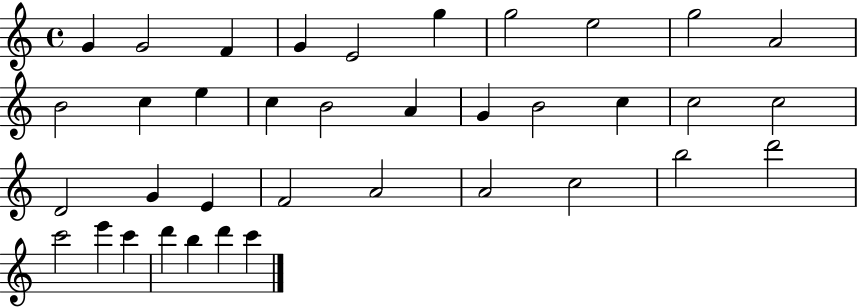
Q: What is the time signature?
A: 4/4